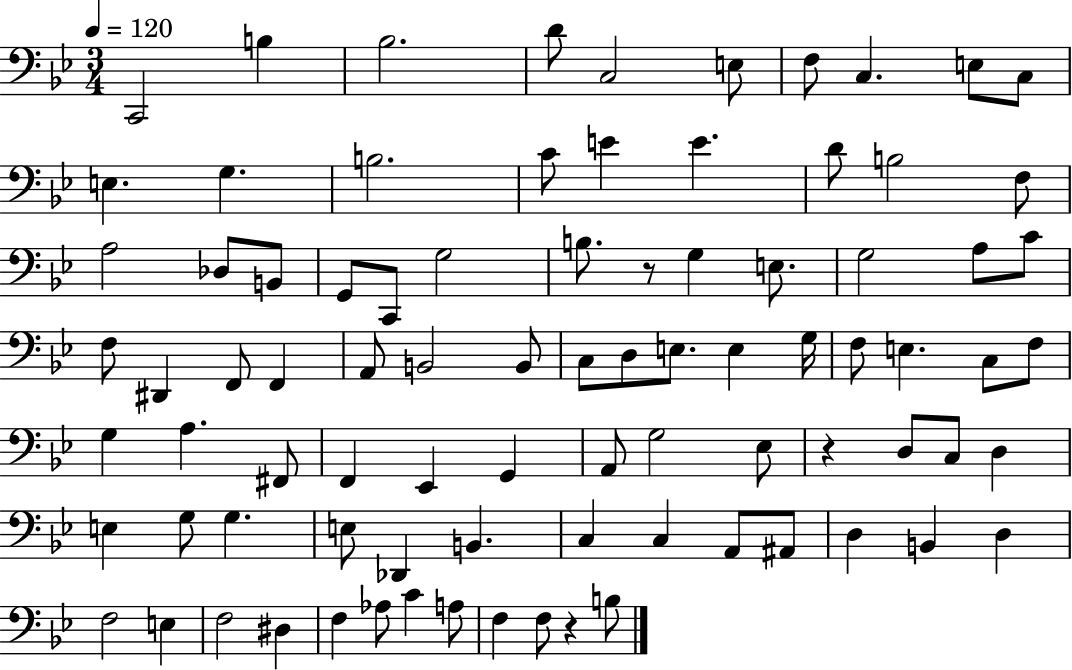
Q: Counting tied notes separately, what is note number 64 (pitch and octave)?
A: Db2